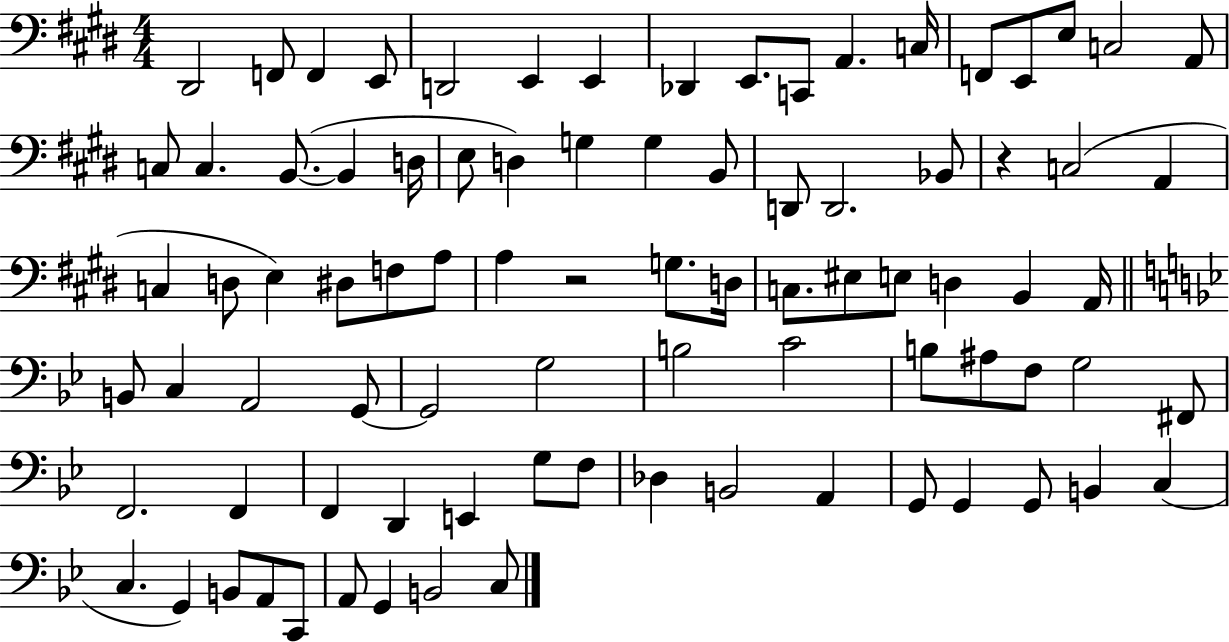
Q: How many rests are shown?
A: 2